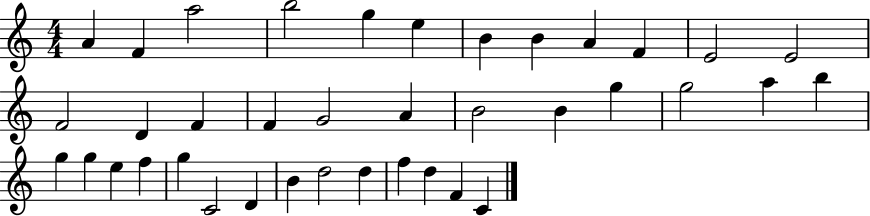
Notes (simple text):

A4/q F4/q A5/h B5/h G5/q E5/q B4/q B4/q A4/q F4/q E4/h E4/h F4/h D4/q F4/q F4/q G4/h A4/q B4/h B4/q G5/q G5/h A5/q B5/q G5/q G5/q E5/q F5/q G5/q C4/h D4/q B4/q D5/h D5/q F5/q D5/q F4/q C4/q